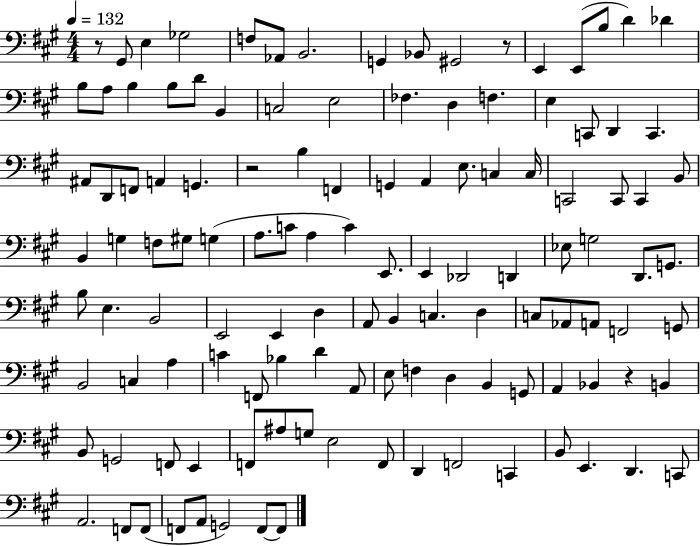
R/e G#2/e E3/q Gb3/h F3/e Ab2/e B2/h. G2/q Bb2/e G#2/h R/e E2/q E2/e B3/e D4/q Db4/q B3/e A3/e B3/q B3/e D4/e B2/q C3/h E3/h Fb3/q. D3/q F3/q. E3/q C2/e D2/q C2/q. A#2/e D2/e F2/e A2/q G2/q. R/h B3/q F2/q G2/q A2/q E3/e. C3/q C3/s C2/h C2/e C2/q B2/e B2/q G3/q F3/e G#3/e G3/q A3/e. C4/e A3/q C4/q E2/e. E2/q Db2/h D2/q Eb3/e G3/h D2/e. G2/e. B3/e E3/q. B2/h E2/h E2/q D3/q A2/e B2/q C3/q. D3/q C3/e Ab2/e A2/e F2/h G2/e B2/h C3/q A3/q C4/q F2/e Bb3/q D4/q A2/e E3/e F3/q D3/q B2/q G2/e A2/q Bb2/q R/q B2/q B2/e G2/h F2/e E2/q F2/e A#3/e G3/e E3/h F2/e D2/q F2/h C2/q B2/e E2/q. D2/q. C2/e A2/h. F2/e F2/e F2/e A2/e G2/h F2/e F2/e